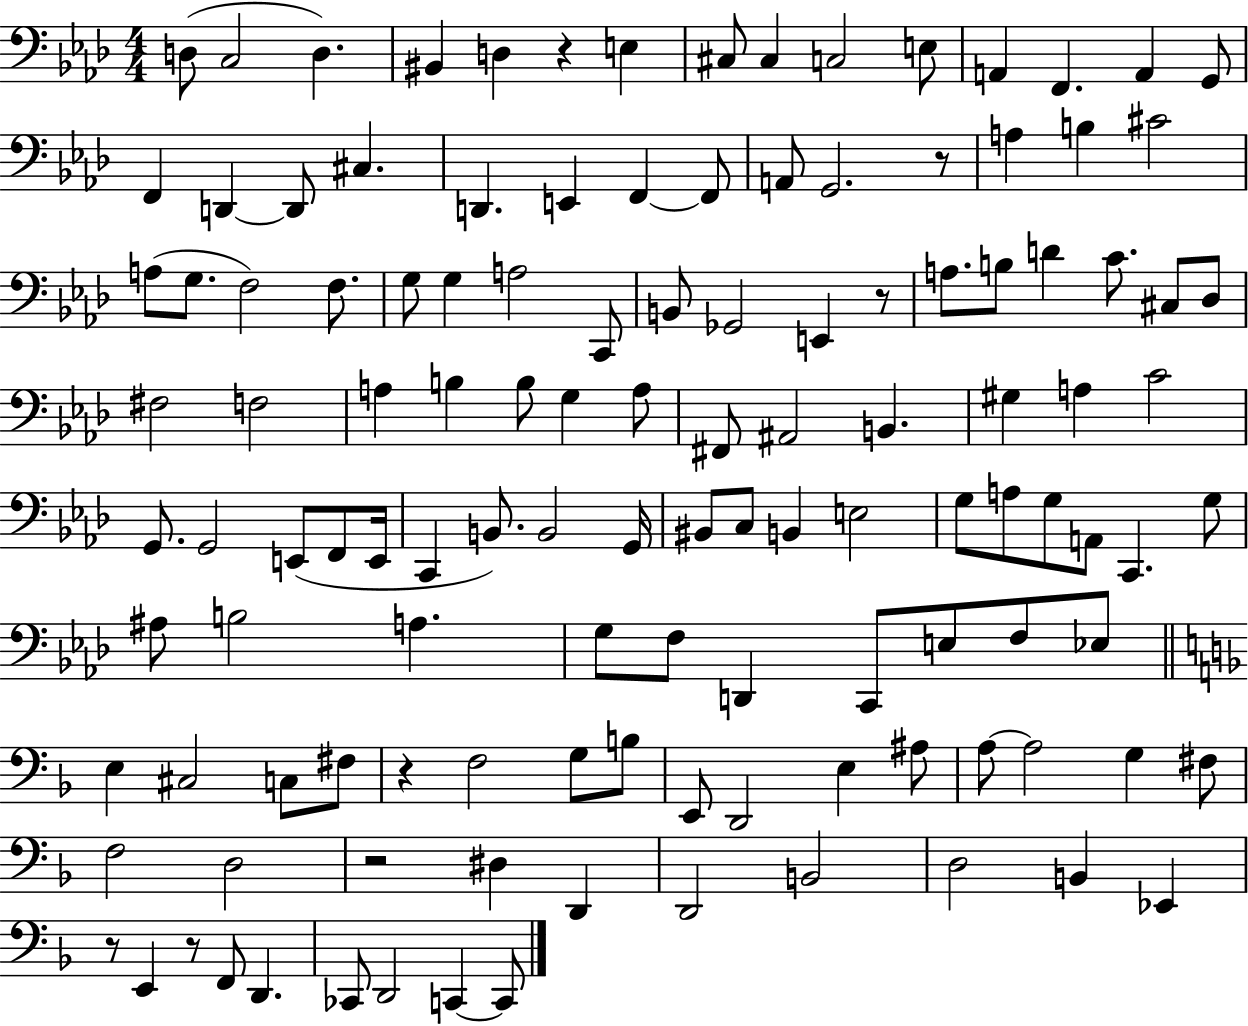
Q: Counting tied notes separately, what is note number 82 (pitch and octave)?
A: D2